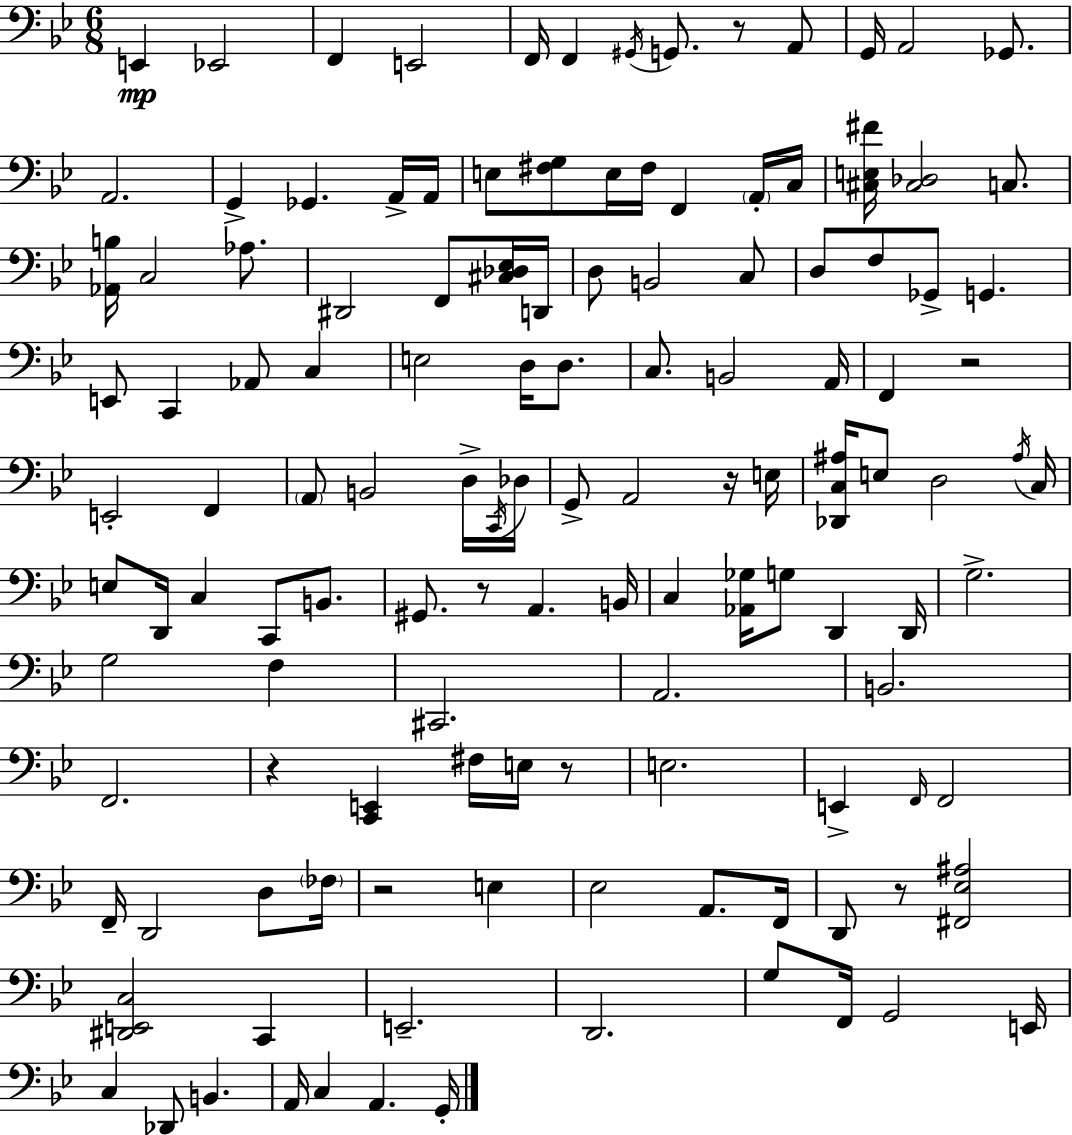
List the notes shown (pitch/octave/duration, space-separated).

E2/q Eb2/h F2/q E2/h F2/s F2/q {G#2/s} G2/e. R/e A2/e G2/s A2/h Gb2/e. A2/h. G2/q Gb2/q. A2/s A2/s E3/e [F#3,G3]/e E3/s F#3/s F2/q A2/s C3/s [C#3,E3,F#4]/s [C#3,Db3]/h C3/e. [Ab2,B3]/s C3/h Ab3/e. D#2/h F2/e [C#3,Db3,Eb3]/s D2/s D3/e B2/h C3/e D3/e F3/e Gb2/e G2/q. E2/e C2/q Ab2/e C3/q E3/h D3/s D3/e. C3/e. B2/h A2/s F2/q R/h E2/h F2/q A2/e B2/h D3/s {C2/s} Db3/s G2/e A2/h R/s E3/s [Db2,C3,A#3]/s E3/e D3/h {A#3/s} C3/s E3/e D2/s C3/q C2/e B2/e. G#2/e. R/e A2/q. B2/s C3/q [Ab2,Gb3]/s G3/e D2/q D2/s G3/h. G3/h F3/q C#2/h. A2/h. B2/h. F2/h. R/q [C2,E2]/q F#3/s E3/s R/e E3/h. E2/q {F2/s} F2/h F2/s D2/h D3/e Fb3/s R/h E3/q Eb3/h A2/e. F2/s D2/e R/e [F#2,Eb3,A#3]/h [D#2,E2,C3]/h C2/q E2/h. D2/h. G3/e F2/s G2/h E2/s C3/q Db2/e B2/q. A2/s C3/q A2/q. G2/s